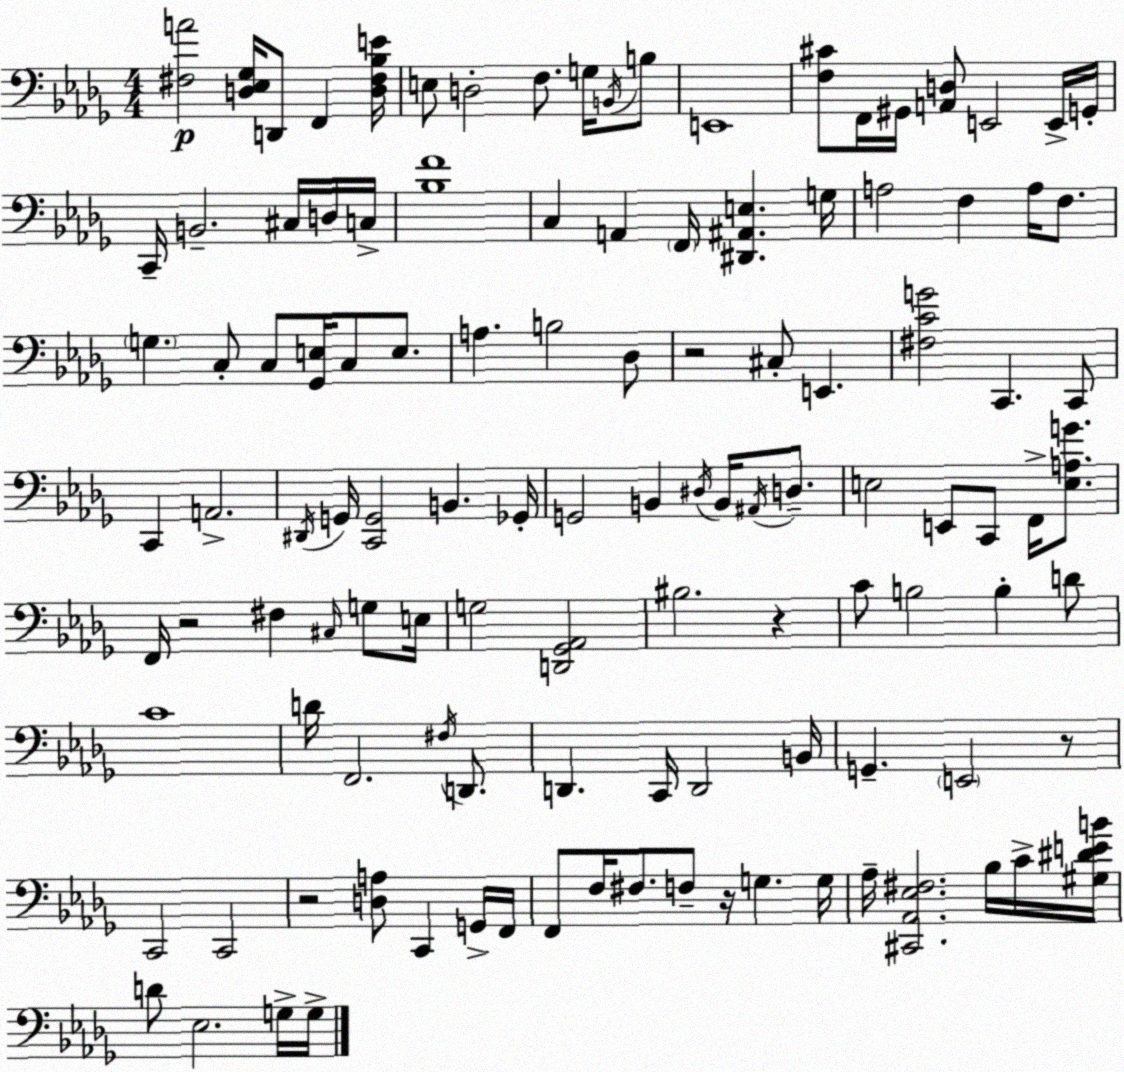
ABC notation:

X:1
T:
M:4/4
L:1/8
K:Bbm clef=bass
!p![^F,=A]4 [=D,E,G,]/2 =D,, =F,,2 [=D,^F,B,=E]/2 | =E, .=D,4 F,3/2 =G,/2 {/=B,,/2} =B, | =E,,8 | [F,^C] F,,/2 ^G,,/2 [=A,,=D,] =E,,4 !accent!=E,,/2 .=G,,/2 |
!tenuto!C,,/2 !tenuto!=B,,6 ^C,/2 =D,/2 !accent!=C,/2 | [B,F]8 | C,2 =A,,2 F,,/2 [^D,,^A,,=E,]3 =G,/2 | =A,4 F,2 =A,/2 F,3/2 |
=G,3 .C, C, [_G,,=E,]/2 C, =E,3/2 | =A,3 =B,4 D, | z4 .^C, =E,,3 | [^F,C=G]4 C,,3 C,, |
C,,2 !accent!=A,,6 | {/^D,,/2} =G,,/2 [C,,=G,,]4 =B,,3 ._G,,/2 | =G,,4 =B,,2 {/^D,/2} =B,,/2 {/^A,,/2} !tenuto!=D,3/2 | =E,4 =E,, C,, !accent!F,,/2 [=E,=A,=G]3/2 |
F,,/2 z4 ^F,2 {^C,/2} =G, =E,/2 | =G,4 [=D,,_G,,A,,]4 | ^B,6 z2 | C =B,4 .=B,2 =D |
C8 | =D/2 F,,6 {/^F,/2} =D,,3/2 | =D,,3 C,,/2 =D,,4 =B,,/2 | !tenuto!=G,,3 =E,,4 z |
C,,4 C,,4 | z4 [=D,=A,] C,,2 !accent!=G,,/2 F,,/2 | F,, F,/2 ^F,3/2 !tenuto!=F, z/2 =G,3 =G,/2 | !tenuto!A,/2 [^C,,A,,E,^F,]6 B,/2 !accent!=C/2 [^G,^D=E=B]/2 |
=D E,6 !accent!=G,/2 !accent!=G,/2 |]